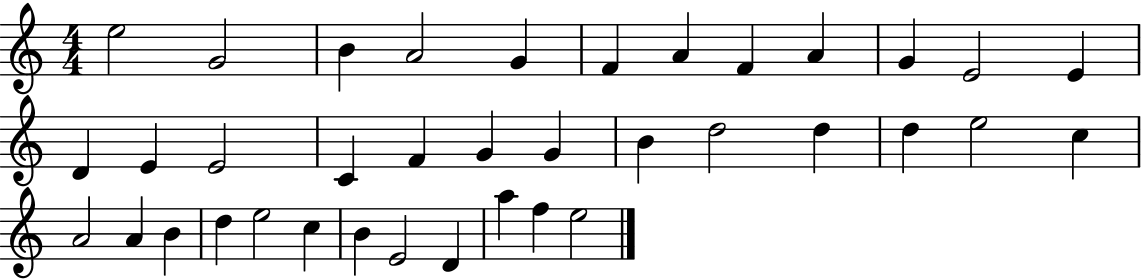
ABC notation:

X:1
T:
M:4/4
L:1/8
K:C
e4 G4 | B2 A4 G2 | F2 A2 F2 A2 | G2 E4 E2 |
D2 E2 E4 | C2 F2 G2 G2 | B2 d4 d2 | d2 e4 c2 |
A4 A2 B2 | d2 e4 c2 | B2 E4 D2 | a2 f2 e4 |]